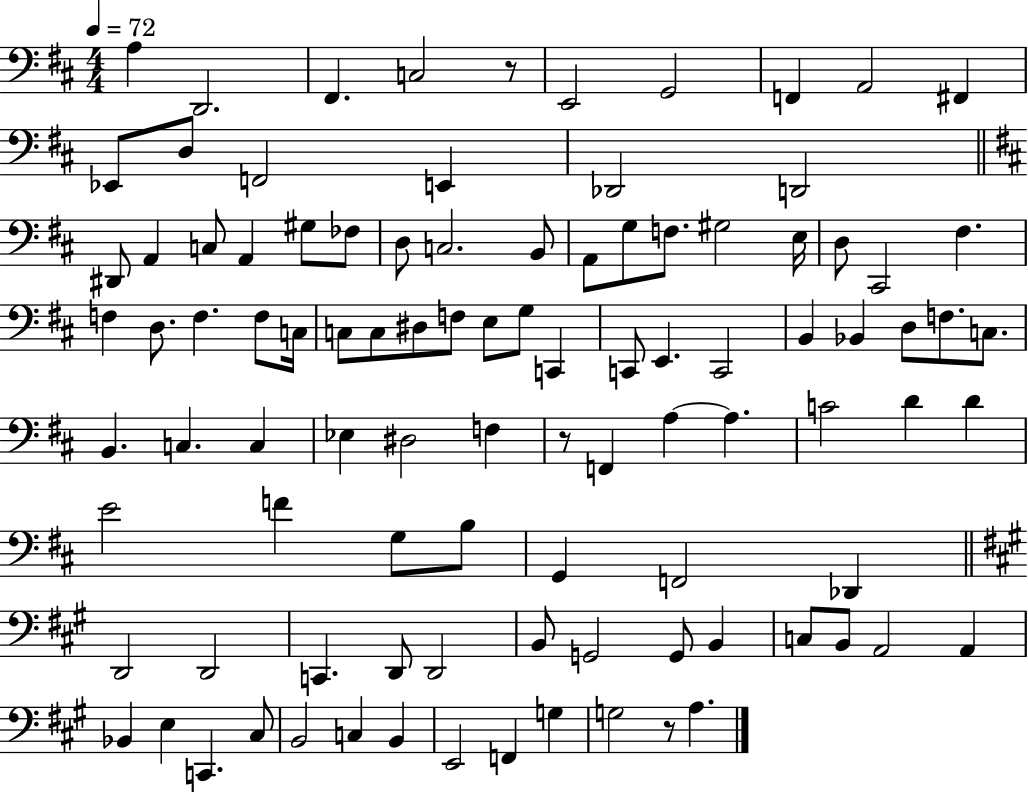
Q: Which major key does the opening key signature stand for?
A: D major